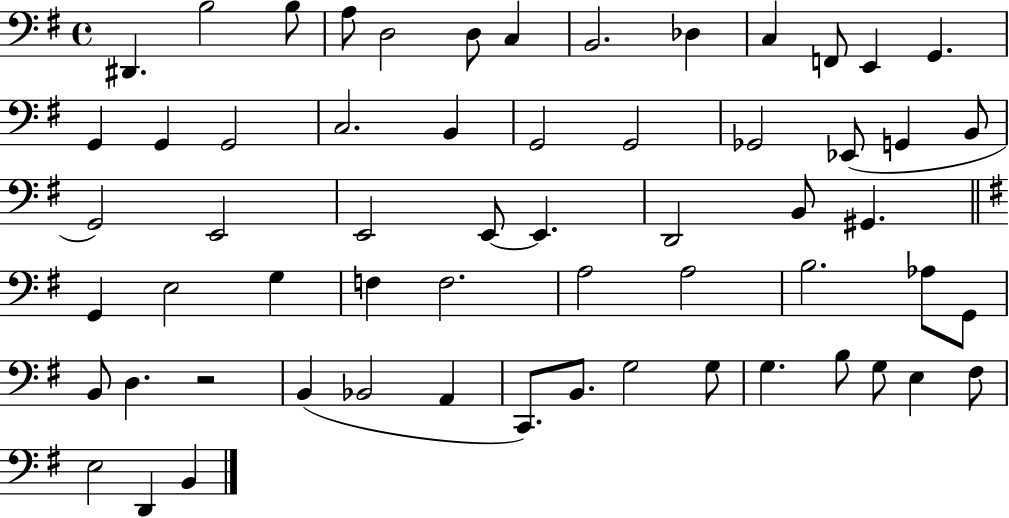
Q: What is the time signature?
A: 4/4